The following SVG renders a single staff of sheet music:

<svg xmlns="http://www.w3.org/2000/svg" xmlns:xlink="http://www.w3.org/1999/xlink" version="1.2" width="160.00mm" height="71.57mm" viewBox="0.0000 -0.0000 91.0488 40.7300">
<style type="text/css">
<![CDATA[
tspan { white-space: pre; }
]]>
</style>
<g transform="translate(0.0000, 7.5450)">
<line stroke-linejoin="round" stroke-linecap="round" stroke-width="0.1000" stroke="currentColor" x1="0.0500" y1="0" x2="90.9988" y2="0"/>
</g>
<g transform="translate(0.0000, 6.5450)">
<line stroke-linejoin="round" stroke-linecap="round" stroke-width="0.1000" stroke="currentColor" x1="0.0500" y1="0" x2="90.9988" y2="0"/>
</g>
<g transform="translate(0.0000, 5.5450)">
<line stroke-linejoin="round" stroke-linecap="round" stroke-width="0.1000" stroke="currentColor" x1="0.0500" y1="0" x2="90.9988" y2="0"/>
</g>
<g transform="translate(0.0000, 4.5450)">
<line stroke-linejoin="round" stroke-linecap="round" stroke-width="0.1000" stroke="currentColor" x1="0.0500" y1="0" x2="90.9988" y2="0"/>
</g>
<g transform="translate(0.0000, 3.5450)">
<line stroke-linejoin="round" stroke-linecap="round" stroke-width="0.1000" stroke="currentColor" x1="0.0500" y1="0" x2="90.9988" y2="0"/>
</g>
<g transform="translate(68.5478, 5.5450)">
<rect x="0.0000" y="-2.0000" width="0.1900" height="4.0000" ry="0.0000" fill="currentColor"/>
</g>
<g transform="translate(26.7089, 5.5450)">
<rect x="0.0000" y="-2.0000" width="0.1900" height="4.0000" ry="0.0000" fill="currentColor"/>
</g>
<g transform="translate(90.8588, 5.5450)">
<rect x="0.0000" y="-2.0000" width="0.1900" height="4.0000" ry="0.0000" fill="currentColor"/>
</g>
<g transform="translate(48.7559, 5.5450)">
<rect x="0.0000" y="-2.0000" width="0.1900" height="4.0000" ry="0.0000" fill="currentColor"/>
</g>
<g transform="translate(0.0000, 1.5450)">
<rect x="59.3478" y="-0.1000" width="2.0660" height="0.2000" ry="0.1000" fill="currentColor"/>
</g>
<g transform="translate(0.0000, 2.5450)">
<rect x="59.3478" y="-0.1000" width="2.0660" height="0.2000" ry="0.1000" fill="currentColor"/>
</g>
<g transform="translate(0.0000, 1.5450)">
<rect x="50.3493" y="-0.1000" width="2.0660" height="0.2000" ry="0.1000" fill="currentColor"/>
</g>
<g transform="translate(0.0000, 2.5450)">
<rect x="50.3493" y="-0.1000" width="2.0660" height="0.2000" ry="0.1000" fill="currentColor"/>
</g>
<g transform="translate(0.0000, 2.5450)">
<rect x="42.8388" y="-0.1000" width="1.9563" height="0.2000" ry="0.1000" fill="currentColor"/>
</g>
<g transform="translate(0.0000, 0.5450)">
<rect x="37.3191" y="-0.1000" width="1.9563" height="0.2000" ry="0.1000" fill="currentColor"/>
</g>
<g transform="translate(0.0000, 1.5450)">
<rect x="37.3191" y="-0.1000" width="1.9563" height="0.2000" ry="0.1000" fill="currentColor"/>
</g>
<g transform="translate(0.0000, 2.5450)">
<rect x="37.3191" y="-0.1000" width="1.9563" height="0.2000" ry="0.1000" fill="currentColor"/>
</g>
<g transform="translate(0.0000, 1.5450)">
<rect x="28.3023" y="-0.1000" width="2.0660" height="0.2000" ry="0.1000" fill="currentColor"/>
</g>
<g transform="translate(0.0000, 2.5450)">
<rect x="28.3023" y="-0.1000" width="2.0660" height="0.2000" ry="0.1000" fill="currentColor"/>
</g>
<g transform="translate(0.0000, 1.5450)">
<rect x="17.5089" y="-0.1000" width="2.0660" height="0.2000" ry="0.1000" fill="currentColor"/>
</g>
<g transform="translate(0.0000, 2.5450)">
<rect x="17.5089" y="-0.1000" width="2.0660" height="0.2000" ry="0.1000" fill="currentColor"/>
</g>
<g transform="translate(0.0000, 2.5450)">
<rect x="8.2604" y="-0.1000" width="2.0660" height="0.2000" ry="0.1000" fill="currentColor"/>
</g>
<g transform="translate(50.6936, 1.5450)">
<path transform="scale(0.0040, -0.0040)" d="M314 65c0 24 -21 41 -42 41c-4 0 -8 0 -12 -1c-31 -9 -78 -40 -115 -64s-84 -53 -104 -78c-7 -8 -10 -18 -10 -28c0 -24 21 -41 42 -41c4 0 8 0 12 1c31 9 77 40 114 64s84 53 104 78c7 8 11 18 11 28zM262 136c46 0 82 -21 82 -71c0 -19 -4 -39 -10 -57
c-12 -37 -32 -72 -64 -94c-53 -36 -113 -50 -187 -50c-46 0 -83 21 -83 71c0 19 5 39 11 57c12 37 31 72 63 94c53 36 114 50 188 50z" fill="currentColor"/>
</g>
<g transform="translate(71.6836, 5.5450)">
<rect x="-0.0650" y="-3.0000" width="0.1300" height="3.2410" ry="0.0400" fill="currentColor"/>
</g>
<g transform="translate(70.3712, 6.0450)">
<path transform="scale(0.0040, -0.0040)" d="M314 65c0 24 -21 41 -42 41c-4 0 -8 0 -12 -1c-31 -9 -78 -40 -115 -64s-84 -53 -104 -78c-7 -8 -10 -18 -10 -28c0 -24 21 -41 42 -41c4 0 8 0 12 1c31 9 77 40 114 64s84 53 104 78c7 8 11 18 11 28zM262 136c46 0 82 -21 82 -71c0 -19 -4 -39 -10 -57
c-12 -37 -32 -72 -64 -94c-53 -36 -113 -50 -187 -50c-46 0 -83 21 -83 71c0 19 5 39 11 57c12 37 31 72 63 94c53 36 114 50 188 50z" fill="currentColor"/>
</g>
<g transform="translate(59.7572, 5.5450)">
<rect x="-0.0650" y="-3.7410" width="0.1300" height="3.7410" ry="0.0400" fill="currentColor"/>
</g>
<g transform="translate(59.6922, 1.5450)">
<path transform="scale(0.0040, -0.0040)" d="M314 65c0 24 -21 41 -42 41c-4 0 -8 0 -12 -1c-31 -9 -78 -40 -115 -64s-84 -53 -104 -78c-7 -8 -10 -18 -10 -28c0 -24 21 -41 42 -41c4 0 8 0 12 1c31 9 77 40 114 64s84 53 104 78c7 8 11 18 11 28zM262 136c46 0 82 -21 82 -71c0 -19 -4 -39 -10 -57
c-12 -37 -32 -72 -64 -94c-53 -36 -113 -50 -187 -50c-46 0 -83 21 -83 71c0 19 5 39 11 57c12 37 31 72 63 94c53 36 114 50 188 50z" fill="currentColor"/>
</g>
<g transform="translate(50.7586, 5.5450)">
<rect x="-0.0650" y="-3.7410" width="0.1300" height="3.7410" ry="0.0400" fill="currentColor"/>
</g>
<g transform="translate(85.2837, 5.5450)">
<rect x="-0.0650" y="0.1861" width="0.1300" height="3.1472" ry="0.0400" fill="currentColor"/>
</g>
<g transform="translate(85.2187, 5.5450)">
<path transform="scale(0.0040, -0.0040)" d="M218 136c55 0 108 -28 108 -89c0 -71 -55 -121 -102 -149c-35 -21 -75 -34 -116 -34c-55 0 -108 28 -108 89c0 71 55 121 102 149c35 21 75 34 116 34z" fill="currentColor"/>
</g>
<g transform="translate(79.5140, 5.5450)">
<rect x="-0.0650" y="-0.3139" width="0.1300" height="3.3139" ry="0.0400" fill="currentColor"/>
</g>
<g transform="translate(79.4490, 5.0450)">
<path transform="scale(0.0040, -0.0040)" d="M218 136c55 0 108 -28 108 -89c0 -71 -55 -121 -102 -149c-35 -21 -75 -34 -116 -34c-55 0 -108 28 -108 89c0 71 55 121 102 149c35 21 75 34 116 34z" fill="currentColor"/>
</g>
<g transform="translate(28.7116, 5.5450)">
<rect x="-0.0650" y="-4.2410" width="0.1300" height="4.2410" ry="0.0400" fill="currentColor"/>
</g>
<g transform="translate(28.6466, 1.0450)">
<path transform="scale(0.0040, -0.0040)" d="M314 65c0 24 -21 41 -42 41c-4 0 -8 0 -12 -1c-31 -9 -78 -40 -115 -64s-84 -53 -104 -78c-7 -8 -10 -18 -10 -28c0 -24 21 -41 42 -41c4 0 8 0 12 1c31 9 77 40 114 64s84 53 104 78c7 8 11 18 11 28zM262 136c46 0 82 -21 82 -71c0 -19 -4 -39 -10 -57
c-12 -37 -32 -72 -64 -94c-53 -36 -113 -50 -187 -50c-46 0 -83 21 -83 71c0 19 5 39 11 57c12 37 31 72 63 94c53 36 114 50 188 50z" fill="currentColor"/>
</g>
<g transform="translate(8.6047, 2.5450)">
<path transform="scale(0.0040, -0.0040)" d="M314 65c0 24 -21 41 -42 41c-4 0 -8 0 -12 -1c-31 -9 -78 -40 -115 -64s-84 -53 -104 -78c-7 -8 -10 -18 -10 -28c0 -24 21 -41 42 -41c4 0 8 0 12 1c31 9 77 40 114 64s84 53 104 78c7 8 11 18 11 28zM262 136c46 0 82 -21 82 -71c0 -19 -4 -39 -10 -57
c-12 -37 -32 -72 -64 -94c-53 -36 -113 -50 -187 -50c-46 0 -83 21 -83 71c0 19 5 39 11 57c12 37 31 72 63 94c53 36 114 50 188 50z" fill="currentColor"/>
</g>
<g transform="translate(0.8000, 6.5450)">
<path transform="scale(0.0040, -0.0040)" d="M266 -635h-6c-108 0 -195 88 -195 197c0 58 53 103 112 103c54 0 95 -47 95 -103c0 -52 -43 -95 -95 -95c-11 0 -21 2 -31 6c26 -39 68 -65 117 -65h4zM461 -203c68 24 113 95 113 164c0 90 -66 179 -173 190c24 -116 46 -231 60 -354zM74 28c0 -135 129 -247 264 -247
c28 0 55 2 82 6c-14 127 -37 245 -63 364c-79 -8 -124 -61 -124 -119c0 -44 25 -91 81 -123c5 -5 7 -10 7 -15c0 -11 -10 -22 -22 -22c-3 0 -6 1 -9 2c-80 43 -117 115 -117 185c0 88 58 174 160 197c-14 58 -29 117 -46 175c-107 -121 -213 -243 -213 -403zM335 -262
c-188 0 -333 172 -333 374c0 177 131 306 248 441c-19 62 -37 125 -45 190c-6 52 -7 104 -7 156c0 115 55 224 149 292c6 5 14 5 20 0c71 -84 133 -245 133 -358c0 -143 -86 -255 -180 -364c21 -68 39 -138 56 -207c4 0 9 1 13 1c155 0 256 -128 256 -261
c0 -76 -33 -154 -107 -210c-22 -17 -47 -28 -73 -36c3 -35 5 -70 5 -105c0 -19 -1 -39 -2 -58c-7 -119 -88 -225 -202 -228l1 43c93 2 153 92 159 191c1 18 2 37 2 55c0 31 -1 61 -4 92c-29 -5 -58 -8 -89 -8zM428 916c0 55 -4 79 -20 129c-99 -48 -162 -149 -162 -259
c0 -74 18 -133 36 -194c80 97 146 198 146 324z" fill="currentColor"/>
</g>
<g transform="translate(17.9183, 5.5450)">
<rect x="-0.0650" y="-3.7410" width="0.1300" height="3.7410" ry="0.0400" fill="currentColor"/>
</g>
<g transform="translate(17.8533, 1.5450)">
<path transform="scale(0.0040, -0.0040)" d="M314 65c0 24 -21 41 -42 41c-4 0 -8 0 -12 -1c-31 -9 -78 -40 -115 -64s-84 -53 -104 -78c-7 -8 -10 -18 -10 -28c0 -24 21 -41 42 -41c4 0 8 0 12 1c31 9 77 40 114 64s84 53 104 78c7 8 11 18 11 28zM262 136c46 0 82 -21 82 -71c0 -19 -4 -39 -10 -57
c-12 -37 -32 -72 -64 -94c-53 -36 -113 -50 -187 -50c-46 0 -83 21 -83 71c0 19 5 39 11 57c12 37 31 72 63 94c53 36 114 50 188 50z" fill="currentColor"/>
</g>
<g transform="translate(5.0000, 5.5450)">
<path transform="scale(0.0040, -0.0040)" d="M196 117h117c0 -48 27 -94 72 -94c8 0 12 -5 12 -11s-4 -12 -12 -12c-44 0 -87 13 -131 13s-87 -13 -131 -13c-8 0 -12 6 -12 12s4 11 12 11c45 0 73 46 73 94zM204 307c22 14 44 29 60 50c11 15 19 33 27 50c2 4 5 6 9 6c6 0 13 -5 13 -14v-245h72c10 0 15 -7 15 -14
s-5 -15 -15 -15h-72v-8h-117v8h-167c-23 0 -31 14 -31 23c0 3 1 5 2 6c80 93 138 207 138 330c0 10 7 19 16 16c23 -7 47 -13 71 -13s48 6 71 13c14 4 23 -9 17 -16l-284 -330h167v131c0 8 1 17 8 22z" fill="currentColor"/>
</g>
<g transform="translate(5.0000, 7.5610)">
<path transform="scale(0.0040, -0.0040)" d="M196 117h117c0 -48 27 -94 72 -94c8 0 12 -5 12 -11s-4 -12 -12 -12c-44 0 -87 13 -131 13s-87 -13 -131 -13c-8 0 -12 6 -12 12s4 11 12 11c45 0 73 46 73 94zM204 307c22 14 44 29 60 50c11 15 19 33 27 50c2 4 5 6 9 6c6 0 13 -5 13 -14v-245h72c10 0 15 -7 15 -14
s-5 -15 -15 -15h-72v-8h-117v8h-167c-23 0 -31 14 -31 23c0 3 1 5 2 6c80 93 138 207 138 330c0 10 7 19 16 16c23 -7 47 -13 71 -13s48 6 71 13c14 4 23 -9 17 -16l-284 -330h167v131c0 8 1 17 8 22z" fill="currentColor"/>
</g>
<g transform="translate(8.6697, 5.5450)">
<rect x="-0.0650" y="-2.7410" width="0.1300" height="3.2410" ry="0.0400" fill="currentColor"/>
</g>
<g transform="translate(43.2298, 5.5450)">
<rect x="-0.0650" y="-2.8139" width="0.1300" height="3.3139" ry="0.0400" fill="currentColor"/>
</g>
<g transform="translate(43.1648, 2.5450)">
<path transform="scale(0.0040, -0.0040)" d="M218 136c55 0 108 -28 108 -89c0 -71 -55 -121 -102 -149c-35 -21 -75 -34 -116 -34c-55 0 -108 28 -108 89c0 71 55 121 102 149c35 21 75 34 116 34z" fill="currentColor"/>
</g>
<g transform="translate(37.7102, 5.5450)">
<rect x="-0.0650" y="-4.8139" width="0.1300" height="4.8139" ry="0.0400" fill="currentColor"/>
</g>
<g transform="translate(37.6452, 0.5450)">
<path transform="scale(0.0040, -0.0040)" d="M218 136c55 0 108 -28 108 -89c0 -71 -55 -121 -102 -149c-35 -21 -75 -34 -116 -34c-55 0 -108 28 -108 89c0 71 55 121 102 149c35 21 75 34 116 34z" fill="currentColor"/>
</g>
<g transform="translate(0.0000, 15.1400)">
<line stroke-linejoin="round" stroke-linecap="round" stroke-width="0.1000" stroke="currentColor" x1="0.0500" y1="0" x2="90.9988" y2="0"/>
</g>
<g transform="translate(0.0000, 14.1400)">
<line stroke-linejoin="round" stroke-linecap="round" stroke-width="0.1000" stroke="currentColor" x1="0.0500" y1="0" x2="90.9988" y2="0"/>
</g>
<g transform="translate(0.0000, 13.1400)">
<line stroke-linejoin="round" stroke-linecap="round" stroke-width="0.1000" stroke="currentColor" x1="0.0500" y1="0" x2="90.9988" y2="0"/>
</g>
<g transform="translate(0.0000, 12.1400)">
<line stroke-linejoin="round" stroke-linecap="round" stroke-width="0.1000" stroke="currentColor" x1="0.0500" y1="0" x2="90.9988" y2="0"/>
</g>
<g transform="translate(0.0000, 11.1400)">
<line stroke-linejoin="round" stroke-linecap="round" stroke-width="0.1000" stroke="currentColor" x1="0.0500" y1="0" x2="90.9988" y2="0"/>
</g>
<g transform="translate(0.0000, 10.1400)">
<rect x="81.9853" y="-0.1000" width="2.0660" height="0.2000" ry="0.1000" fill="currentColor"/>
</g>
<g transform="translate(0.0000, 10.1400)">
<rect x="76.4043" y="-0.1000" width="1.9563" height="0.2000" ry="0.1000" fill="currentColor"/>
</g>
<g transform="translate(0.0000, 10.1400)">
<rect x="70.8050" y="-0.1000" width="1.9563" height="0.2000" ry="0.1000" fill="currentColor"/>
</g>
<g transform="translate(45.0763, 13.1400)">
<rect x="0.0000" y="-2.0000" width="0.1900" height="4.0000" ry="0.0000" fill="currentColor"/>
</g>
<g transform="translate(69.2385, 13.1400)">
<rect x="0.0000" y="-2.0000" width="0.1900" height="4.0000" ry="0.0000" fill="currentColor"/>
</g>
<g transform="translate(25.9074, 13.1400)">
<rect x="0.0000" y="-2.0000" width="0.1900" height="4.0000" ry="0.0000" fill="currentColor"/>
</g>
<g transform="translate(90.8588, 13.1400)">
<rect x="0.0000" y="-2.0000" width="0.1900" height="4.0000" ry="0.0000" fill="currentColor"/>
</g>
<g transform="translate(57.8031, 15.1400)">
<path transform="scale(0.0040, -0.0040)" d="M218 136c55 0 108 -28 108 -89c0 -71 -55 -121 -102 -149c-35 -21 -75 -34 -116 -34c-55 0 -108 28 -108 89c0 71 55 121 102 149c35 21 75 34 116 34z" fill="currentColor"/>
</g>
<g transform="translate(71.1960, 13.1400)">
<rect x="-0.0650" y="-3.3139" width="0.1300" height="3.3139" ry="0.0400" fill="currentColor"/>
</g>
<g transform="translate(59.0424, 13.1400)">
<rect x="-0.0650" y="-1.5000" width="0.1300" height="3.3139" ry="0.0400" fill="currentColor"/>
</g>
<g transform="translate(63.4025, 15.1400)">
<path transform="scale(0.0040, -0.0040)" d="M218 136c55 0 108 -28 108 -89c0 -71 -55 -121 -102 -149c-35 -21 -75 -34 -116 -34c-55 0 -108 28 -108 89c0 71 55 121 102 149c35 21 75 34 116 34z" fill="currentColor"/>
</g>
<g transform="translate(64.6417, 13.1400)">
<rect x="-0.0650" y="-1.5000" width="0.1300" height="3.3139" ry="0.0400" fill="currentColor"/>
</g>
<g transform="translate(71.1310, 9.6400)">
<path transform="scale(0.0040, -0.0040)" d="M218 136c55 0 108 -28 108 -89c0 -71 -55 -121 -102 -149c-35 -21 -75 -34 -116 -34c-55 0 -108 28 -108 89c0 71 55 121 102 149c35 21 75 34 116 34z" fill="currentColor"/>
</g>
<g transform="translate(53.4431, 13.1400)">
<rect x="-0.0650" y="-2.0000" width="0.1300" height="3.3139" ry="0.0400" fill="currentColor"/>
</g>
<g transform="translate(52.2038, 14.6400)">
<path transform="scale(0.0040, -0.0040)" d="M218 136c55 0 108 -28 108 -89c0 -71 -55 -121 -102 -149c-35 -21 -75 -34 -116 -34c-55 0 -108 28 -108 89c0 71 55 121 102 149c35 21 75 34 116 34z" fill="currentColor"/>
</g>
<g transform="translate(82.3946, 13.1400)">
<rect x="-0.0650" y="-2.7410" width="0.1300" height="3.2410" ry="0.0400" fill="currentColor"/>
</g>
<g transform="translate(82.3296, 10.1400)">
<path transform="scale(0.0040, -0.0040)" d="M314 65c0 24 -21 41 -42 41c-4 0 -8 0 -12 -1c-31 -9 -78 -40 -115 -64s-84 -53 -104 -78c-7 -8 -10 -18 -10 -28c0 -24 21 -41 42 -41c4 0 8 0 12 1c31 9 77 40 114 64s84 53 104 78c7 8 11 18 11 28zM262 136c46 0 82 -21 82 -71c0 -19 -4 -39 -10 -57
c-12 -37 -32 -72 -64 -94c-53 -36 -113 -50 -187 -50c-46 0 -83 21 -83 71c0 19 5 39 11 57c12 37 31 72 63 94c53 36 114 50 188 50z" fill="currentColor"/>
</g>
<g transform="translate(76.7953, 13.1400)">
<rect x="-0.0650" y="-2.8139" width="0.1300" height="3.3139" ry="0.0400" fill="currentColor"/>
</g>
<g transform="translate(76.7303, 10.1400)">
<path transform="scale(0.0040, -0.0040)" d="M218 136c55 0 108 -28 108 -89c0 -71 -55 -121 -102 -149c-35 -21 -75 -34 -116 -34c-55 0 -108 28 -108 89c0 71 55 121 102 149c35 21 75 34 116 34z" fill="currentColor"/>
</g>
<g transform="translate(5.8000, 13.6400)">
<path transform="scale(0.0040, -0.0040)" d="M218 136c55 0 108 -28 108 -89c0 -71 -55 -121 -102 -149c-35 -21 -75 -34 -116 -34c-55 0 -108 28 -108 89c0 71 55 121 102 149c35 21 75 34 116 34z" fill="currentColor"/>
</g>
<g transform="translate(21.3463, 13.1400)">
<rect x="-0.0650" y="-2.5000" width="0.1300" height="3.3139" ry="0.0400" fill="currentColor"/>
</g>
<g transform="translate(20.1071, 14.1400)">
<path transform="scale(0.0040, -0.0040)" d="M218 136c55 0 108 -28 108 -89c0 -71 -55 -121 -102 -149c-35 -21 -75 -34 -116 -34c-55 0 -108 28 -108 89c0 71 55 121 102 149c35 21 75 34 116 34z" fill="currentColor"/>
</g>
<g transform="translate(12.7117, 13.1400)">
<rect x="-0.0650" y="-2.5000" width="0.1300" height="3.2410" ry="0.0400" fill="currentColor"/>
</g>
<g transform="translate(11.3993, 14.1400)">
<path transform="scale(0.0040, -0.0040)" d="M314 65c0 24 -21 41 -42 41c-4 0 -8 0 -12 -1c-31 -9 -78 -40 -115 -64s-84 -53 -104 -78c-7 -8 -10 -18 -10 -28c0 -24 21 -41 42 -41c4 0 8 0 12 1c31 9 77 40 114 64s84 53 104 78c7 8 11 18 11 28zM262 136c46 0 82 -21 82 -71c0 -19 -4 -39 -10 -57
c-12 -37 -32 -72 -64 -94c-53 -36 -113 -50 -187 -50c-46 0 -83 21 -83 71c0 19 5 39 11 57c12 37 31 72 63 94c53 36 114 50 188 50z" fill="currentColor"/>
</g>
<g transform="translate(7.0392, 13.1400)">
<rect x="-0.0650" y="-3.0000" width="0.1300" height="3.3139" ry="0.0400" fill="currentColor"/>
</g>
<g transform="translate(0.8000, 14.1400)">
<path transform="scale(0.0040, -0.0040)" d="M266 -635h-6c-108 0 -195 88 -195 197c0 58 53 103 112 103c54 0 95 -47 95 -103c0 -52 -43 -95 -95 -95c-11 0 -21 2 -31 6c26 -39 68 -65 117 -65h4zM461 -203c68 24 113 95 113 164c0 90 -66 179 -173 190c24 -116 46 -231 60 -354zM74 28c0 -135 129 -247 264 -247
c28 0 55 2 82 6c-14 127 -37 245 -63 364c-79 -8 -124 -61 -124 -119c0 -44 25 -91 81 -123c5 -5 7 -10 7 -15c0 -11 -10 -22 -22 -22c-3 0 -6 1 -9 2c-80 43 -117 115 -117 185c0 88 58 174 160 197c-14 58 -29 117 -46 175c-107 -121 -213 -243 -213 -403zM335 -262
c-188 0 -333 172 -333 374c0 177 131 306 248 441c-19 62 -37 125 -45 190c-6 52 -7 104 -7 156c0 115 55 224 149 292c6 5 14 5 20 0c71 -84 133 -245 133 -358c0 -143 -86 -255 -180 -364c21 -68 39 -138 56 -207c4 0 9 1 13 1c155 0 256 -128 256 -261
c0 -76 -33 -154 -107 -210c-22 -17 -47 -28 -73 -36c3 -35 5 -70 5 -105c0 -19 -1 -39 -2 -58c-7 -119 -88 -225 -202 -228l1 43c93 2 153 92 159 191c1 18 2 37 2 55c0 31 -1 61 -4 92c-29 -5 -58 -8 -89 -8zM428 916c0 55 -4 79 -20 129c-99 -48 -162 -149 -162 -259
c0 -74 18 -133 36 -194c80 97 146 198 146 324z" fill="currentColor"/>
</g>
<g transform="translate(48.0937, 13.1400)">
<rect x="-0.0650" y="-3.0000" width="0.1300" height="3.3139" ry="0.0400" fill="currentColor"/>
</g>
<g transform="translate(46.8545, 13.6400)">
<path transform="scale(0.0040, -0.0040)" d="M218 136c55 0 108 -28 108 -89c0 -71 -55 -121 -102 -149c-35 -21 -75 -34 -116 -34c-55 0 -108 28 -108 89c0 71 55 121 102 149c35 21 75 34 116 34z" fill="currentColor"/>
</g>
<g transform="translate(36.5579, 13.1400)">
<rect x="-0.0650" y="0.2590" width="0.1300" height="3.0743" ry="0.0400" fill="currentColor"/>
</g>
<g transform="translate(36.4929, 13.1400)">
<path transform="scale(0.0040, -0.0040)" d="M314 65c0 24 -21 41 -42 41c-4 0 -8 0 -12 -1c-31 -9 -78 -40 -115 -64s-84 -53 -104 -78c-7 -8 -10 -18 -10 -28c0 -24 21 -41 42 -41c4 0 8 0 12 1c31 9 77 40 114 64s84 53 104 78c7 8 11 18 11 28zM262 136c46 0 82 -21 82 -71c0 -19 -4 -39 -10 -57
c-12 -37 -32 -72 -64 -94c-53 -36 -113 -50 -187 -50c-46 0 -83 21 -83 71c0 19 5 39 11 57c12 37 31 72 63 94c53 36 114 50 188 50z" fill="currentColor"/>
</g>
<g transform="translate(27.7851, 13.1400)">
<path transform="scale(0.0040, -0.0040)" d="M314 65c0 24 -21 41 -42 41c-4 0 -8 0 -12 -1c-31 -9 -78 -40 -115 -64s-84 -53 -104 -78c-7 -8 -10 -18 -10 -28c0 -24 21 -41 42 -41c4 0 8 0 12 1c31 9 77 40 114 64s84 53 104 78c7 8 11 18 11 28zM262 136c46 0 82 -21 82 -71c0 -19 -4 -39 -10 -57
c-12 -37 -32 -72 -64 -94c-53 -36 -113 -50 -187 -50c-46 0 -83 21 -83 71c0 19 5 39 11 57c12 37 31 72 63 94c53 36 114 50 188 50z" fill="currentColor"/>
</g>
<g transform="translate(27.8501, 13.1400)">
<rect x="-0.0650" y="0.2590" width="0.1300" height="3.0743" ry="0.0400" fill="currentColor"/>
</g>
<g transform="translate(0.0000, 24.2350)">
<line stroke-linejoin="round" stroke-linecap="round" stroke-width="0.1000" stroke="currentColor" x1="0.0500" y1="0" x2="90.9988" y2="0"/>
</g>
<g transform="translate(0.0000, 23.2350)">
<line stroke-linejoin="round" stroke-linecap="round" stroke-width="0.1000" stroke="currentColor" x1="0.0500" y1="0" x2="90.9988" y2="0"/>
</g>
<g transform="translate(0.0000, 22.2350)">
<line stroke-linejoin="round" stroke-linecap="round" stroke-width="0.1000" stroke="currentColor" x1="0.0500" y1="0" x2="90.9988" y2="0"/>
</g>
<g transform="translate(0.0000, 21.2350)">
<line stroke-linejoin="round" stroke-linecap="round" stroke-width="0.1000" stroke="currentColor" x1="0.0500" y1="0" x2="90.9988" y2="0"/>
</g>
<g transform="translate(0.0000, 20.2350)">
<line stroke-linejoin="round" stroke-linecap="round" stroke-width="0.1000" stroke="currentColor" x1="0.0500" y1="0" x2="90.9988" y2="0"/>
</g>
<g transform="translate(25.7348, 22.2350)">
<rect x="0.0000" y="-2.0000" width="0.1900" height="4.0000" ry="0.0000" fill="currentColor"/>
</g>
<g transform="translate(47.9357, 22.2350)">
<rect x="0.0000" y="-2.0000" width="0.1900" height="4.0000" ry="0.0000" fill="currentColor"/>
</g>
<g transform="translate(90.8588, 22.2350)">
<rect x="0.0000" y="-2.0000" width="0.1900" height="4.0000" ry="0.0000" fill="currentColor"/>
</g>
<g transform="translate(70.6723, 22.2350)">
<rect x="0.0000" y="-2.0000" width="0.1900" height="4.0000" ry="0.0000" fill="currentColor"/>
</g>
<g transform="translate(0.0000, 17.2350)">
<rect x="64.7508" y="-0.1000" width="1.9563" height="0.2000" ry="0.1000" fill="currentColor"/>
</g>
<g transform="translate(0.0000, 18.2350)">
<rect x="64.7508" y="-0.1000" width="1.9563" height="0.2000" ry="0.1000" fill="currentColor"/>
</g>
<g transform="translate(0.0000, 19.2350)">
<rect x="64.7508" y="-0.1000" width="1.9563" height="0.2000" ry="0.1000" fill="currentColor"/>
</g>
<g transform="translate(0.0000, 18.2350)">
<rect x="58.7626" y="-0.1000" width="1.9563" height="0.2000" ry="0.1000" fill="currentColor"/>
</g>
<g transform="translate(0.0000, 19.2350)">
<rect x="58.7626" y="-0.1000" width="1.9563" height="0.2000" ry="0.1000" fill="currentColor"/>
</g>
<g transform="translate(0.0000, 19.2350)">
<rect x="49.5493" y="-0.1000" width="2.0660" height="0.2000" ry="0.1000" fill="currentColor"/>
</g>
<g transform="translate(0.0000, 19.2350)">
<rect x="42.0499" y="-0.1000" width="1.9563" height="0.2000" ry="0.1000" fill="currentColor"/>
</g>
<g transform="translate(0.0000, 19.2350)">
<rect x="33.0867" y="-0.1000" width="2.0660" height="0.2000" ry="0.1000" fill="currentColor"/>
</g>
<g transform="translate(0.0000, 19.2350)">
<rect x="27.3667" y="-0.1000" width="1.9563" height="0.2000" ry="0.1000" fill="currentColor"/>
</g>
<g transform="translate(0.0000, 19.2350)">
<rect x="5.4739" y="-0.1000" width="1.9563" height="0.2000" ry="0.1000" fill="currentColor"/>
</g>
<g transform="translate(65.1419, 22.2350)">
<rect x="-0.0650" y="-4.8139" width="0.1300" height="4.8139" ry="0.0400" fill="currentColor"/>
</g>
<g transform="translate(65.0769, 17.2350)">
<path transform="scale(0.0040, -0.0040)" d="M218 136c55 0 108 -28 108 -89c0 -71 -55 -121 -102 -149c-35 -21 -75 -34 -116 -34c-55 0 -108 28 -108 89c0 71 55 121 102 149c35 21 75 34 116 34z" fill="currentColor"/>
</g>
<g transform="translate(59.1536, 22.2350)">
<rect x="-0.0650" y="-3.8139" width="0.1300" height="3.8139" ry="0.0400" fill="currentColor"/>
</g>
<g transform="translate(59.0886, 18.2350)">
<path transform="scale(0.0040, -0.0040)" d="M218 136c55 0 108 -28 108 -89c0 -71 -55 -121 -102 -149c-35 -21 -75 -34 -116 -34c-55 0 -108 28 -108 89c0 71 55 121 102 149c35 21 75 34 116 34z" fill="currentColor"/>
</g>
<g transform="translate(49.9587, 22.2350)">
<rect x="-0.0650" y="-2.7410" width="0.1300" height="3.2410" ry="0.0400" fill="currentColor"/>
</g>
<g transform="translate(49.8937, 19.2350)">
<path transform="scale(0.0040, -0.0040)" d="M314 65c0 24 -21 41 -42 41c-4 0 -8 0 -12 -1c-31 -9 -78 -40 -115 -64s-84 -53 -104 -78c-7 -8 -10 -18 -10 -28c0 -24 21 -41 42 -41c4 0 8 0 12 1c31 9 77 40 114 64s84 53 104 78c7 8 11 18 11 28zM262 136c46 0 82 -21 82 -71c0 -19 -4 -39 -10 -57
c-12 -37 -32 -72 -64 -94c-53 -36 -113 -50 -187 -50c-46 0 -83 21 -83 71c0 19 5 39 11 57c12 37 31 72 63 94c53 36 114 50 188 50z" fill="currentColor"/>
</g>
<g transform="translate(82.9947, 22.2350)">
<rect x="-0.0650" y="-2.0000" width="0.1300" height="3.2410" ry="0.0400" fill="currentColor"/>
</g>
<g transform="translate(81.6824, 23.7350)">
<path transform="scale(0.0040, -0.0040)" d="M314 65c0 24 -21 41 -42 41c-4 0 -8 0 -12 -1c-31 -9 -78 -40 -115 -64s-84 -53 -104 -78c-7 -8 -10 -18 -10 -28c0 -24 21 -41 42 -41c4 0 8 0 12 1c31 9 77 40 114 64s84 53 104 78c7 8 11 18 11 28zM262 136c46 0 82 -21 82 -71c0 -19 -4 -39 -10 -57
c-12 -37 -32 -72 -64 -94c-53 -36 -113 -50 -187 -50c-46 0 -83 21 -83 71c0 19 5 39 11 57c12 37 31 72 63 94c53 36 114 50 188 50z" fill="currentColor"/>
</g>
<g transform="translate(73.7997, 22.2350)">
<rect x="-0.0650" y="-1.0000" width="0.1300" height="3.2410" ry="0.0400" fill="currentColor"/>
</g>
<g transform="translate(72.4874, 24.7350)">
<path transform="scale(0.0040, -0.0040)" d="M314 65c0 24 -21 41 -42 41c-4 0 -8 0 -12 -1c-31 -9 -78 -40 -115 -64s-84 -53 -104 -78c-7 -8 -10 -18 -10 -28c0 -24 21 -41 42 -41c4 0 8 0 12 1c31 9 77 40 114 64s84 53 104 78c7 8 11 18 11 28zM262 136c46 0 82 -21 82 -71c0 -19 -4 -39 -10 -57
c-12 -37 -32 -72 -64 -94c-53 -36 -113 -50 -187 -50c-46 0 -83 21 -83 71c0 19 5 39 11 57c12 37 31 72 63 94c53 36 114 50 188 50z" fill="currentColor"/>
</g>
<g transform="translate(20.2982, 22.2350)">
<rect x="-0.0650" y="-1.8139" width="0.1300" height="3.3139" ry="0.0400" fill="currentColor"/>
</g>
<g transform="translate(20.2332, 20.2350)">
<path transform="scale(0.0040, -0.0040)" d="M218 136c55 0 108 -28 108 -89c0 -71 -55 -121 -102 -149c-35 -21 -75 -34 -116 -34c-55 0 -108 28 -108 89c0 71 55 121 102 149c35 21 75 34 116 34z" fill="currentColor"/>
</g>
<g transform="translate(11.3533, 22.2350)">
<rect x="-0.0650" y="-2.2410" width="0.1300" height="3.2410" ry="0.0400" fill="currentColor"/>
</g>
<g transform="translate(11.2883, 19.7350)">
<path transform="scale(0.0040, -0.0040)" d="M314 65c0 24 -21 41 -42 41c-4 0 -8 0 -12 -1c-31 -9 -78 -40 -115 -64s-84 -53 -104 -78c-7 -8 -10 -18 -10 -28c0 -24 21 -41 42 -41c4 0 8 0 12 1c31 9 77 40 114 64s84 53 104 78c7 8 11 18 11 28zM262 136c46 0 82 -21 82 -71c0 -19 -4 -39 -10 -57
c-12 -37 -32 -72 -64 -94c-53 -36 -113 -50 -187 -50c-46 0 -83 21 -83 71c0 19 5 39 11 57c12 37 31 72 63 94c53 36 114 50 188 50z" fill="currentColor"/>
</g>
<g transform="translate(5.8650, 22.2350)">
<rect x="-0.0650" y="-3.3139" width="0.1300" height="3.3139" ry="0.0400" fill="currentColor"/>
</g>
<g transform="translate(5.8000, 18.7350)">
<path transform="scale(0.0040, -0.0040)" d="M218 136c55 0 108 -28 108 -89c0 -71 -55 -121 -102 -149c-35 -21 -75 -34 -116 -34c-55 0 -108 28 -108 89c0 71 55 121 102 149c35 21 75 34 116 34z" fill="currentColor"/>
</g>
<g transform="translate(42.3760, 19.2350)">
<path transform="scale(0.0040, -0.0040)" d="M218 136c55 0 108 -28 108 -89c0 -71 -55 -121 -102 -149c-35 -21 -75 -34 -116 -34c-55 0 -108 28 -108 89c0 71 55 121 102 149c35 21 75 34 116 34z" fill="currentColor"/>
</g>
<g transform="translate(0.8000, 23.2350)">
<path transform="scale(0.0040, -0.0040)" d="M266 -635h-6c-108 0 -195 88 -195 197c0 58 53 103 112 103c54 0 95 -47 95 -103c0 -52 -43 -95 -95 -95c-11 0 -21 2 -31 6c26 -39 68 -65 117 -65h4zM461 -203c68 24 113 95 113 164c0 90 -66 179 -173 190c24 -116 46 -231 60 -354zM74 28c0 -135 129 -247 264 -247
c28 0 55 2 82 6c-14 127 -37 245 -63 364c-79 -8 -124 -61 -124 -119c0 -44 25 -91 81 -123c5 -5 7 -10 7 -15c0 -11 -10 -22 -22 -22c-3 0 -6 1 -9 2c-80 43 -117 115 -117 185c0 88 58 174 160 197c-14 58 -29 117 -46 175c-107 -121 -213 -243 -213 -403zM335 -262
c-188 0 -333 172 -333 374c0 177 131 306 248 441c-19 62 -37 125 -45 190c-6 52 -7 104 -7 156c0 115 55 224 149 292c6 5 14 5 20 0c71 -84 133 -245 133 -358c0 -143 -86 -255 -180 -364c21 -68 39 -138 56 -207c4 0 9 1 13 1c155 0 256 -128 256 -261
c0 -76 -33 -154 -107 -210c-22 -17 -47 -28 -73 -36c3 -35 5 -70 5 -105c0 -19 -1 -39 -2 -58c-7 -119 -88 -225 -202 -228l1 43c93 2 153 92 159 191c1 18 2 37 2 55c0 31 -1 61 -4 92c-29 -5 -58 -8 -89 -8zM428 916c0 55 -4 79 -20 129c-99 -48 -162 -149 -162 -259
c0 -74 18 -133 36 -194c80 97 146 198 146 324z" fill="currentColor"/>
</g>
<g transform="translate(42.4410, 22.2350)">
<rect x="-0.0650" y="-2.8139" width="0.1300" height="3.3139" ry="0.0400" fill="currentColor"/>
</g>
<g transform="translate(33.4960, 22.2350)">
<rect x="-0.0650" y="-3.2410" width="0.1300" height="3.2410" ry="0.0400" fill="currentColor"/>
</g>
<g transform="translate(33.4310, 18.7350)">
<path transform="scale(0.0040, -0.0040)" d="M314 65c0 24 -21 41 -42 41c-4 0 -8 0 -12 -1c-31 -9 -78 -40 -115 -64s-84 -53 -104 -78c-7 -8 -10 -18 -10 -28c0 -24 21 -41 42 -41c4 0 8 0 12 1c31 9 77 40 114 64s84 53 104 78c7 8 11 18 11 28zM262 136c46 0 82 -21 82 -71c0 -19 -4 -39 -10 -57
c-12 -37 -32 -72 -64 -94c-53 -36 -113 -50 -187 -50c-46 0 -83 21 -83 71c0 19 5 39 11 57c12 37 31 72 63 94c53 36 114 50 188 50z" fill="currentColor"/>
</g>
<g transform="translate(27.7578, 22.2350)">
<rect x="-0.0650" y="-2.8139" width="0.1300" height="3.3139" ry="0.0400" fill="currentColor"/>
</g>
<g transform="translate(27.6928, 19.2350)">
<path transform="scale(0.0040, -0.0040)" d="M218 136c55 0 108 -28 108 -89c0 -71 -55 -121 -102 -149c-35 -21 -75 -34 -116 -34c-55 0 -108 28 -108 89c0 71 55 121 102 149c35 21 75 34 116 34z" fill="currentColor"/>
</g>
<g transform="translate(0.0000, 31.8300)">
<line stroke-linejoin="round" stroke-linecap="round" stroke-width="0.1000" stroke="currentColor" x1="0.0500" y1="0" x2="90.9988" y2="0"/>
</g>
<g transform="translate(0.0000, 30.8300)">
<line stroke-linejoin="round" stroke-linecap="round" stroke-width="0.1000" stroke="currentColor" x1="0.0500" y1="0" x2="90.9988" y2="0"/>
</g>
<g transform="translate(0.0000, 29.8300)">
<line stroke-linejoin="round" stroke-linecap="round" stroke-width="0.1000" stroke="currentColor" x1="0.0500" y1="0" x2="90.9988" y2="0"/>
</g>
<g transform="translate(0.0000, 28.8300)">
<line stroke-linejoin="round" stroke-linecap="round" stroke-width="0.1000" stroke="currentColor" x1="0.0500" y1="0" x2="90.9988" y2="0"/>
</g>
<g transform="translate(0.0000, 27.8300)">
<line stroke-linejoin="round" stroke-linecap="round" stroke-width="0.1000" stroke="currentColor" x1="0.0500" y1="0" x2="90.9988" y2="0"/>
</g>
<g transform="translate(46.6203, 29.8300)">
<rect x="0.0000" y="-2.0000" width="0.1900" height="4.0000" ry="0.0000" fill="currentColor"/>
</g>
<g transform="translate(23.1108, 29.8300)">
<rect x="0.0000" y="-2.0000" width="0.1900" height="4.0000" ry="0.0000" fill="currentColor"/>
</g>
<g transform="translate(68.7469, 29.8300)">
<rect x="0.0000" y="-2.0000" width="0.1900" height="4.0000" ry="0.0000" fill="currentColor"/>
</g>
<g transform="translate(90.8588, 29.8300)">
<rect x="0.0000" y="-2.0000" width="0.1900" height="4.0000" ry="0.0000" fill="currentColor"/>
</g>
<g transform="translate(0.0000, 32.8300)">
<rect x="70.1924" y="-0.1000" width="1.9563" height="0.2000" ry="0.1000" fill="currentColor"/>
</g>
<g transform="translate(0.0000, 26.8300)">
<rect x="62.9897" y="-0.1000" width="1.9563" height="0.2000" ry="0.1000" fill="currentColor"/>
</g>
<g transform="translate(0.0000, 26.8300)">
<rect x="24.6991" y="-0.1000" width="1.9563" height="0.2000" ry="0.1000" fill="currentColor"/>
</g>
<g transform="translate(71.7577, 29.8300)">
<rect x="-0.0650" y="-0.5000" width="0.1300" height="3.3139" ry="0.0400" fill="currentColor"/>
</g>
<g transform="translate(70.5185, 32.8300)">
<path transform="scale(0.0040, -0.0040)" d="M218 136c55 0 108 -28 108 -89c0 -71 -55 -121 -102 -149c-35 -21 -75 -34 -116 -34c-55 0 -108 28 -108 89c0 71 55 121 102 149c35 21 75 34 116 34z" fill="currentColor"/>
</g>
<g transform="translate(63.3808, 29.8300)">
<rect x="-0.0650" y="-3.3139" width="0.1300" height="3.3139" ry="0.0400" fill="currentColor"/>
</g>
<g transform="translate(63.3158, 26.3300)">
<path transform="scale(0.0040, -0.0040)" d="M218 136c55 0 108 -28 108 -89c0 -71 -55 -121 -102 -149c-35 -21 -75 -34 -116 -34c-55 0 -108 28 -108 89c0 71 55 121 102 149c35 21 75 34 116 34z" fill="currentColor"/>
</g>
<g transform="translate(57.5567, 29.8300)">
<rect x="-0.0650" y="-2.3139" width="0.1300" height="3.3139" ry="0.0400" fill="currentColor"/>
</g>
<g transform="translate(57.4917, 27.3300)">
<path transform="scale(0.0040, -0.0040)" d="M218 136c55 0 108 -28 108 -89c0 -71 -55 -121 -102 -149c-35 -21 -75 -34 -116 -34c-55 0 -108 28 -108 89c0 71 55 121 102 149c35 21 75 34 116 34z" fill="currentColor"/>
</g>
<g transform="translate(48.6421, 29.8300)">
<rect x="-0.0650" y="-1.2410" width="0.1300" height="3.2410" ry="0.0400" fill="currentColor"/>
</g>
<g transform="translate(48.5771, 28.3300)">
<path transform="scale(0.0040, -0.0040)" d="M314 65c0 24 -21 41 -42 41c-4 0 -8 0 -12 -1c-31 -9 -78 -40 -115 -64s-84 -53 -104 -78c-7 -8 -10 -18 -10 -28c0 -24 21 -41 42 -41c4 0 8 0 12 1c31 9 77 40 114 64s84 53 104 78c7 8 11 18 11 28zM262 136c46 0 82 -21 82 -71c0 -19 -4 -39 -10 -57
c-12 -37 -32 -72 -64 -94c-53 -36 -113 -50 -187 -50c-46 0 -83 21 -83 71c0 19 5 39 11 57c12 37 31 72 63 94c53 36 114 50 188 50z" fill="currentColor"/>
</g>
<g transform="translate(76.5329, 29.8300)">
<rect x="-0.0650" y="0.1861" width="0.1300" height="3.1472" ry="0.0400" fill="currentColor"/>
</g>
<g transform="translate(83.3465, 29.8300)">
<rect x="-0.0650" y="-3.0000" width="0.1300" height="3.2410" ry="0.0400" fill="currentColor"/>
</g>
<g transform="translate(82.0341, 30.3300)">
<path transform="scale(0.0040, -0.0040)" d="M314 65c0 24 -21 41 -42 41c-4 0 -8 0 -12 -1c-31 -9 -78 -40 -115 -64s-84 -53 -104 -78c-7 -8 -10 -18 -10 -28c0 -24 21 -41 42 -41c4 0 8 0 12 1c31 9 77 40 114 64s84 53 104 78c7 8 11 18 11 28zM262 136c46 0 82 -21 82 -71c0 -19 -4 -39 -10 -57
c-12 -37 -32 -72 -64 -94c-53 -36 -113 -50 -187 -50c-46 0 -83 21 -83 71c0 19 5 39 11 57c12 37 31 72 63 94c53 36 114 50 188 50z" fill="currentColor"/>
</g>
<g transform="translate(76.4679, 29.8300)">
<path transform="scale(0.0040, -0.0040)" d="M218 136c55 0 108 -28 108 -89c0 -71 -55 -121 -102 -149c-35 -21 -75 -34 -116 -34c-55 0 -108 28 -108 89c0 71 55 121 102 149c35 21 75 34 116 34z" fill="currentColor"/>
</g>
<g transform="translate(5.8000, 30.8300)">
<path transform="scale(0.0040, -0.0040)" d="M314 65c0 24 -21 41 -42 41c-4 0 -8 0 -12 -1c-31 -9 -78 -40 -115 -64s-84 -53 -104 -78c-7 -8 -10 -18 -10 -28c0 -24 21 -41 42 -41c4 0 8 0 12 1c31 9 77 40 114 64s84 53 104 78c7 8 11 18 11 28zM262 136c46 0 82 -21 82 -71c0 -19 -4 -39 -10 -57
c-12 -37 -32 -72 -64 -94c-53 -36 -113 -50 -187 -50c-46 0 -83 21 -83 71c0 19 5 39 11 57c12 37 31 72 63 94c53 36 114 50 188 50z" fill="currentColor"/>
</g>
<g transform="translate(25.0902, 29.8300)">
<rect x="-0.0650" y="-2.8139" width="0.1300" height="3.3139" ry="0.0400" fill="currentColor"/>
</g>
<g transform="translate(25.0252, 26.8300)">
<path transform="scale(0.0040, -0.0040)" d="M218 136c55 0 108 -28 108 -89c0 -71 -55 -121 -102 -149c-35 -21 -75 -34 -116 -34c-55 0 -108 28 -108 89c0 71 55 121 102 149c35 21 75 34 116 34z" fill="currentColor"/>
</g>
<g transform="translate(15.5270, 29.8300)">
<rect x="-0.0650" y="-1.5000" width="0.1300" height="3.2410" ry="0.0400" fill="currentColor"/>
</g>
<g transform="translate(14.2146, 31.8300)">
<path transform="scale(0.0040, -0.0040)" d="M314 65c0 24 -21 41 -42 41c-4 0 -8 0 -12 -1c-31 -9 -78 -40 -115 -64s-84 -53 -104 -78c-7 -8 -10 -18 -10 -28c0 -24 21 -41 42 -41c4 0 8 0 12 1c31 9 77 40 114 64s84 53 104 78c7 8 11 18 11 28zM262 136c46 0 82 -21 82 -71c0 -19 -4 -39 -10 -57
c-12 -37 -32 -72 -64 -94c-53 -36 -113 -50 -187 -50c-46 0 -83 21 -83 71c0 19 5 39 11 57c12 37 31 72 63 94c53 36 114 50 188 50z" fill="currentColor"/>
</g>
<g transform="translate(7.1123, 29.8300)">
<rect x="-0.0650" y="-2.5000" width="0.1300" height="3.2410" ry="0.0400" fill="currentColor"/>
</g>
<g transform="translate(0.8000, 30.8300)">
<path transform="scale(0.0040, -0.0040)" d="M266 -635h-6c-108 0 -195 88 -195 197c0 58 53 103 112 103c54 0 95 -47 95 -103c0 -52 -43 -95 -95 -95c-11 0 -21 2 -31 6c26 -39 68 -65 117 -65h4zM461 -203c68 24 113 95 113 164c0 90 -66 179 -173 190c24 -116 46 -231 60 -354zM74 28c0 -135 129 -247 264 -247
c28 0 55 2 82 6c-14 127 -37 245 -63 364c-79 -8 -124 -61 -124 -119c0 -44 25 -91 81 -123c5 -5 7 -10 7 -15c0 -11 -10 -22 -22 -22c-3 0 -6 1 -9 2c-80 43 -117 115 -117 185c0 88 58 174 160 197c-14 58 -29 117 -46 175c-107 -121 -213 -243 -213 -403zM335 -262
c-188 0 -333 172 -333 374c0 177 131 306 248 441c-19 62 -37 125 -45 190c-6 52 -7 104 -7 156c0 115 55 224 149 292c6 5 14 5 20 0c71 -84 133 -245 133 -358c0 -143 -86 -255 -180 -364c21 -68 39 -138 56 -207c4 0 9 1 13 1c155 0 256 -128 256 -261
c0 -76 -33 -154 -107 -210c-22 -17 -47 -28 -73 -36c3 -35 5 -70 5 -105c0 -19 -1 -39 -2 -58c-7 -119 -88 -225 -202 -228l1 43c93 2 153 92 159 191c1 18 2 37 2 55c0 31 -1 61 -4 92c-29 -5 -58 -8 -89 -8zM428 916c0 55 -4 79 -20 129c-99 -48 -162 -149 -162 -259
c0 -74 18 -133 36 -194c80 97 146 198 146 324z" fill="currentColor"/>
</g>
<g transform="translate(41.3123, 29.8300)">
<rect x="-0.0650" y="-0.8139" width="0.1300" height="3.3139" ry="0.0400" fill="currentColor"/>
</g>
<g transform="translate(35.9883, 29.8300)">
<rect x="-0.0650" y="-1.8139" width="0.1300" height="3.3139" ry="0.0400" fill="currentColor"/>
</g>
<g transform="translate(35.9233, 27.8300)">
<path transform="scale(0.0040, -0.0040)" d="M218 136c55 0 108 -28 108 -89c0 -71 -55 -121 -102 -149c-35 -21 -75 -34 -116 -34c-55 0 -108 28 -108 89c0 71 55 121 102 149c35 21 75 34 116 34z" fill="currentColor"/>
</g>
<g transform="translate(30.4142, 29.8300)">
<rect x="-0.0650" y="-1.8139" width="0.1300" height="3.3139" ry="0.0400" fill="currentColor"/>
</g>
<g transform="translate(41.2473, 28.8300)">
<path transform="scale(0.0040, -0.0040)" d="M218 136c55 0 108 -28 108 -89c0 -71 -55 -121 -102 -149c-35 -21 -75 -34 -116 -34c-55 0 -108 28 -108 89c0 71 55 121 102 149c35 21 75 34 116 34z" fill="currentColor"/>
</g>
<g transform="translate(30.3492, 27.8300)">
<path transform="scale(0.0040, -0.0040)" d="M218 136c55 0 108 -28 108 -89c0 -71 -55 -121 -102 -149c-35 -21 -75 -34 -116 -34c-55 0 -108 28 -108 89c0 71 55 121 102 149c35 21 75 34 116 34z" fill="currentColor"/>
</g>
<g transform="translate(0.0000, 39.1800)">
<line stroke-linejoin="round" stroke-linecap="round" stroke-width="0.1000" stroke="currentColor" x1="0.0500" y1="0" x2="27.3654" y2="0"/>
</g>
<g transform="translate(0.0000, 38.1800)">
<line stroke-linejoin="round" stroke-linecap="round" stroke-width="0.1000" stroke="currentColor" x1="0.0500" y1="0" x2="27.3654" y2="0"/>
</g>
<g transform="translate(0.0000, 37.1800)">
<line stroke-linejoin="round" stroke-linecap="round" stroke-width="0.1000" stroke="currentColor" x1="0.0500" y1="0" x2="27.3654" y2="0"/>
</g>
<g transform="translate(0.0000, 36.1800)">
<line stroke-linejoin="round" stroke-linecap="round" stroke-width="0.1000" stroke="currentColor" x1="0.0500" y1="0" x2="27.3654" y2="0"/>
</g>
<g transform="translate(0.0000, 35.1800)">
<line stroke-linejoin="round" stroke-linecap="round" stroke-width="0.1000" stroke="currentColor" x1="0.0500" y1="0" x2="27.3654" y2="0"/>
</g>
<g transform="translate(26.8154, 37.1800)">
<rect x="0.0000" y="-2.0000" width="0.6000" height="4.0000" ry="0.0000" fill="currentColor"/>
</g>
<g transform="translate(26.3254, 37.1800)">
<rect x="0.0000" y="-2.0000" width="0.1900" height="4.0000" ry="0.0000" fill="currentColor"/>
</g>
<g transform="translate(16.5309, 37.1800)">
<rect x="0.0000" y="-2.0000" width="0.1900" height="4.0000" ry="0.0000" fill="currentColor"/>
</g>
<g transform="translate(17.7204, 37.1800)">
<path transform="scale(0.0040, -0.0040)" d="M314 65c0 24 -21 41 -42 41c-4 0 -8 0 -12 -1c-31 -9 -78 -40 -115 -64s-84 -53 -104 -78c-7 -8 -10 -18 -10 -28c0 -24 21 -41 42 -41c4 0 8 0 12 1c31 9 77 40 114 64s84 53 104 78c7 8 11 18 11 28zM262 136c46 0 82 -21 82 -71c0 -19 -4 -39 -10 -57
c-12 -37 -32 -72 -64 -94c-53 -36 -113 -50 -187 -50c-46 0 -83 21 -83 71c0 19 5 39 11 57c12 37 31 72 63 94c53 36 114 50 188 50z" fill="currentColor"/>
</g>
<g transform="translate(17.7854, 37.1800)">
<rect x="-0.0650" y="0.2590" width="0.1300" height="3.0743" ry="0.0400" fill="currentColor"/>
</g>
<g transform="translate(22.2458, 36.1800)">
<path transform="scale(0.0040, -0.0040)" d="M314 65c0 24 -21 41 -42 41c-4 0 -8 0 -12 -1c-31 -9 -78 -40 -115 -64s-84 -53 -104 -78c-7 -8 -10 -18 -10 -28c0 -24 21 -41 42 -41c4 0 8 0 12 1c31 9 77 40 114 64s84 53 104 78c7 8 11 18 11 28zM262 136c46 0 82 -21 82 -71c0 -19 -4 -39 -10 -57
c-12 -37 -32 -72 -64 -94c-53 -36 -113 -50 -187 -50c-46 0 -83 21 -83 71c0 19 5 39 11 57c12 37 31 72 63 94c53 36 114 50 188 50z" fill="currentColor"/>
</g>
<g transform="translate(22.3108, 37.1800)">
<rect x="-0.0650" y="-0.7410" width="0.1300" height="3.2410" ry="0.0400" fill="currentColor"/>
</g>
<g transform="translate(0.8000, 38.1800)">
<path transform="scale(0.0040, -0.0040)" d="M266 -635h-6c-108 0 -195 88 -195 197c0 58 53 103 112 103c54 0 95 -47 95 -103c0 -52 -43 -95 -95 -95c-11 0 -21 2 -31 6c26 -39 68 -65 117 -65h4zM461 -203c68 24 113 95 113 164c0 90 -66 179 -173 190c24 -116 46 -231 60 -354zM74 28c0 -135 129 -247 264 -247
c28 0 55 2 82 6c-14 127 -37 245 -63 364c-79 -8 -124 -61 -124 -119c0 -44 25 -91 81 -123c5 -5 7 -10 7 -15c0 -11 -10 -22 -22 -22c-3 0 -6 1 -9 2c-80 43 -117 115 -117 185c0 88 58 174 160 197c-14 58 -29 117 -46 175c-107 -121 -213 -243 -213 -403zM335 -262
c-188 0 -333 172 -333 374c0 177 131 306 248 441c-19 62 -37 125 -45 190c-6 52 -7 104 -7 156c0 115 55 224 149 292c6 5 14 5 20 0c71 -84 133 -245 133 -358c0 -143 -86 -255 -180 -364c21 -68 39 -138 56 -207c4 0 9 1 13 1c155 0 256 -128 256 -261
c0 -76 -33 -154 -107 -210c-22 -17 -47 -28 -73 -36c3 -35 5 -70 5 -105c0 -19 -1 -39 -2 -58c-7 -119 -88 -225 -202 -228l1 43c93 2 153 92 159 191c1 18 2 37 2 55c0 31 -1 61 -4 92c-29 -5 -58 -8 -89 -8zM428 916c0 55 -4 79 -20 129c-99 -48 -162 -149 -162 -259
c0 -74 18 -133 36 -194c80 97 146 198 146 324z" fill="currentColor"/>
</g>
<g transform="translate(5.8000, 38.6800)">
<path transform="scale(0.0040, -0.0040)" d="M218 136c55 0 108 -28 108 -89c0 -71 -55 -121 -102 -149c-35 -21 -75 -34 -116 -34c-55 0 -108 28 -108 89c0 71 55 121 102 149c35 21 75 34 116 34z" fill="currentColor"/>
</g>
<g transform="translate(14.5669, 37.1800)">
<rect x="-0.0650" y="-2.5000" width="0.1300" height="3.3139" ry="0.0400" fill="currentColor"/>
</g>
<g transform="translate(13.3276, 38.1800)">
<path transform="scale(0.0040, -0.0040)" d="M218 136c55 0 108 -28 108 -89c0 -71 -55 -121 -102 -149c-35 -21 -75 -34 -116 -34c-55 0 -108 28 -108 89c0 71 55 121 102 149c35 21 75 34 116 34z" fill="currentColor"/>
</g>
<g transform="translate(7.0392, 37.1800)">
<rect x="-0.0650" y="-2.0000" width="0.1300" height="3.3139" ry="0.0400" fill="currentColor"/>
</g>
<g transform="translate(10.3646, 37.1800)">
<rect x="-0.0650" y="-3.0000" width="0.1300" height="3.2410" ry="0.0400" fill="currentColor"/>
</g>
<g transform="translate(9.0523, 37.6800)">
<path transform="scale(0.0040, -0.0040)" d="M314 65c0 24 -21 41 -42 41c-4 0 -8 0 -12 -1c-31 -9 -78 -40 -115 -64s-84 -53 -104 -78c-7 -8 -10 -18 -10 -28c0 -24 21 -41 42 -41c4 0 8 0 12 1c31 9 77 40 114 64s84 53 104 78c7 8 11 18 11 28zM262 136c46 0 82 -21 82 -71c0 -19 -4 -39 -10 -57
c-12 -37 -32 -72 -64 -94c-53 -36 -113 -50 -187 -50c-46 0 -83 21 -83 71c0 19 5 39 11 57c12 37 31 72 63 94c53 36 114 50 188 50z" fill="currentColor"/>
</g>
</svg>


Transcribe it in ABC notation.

X:1
T:
M:4/4
L:1/8
K:C
a4 c'4 | d'4 e'2 a2 | c'4 c'4 | A4 c2 B2 |
A2 G4 G2 | B4 B4 | A2 F2 E2 E2 | b2 a2 a4 |
b2 g4 f2 | a2 b4 a2 | a4 c'2 e'2 | D4 F4 |
G4 E4 | a2 f2 f2 d2 | e4 g2 b2 | C2 B2 A4 |
F2 A4 G2 | B4 d4 |]